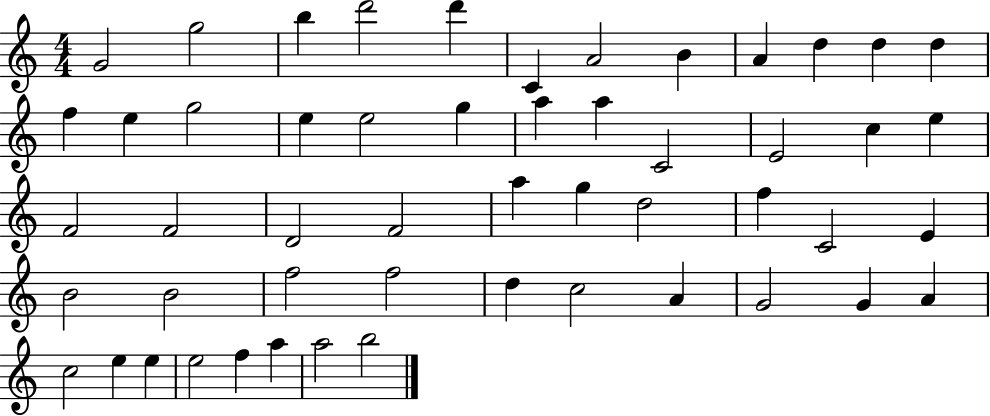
G4/h G5/h B5/q D6/h D6/q C4/q A4/h B4/q A4/q D5/q D5/q D5/q F5/q E5/q G5/h E5/q E5/h G5/q A5/q A5/q C4/h E4/h C5/q E5/q F4/h F4/h D4/h F4/h A5/q G5/q D5/h F5/q C4/h E4/q B4/h B4/h F5/h F5/h D5/q C5/h A4/q G4/h G4/q A4/q C5/h E5/q E5/q E5/h F5/q A5/q A5/h B5/h